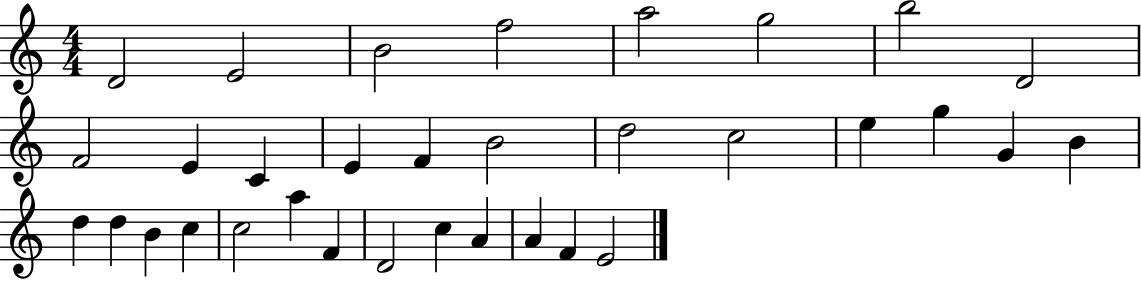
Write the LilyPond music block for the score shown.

{
  \clef treble
  \numericTimeSignature
  \time 4/4
  \key c \major
  d'2 e'2 | b'2 f''2 | a''2 g''2 | b''2 d'2 | \break f'2 e'4 c'4 | e'4 f'4 b'2 | d''2 c''2 | e''4 g''4 g'4 b'4 | \break d''4 d''4 b'4 c''4 | c''2 a''4 f'4 | d'2 c''4 a'4 | a'4 f'4 e'2 | \break \bar "|."
}